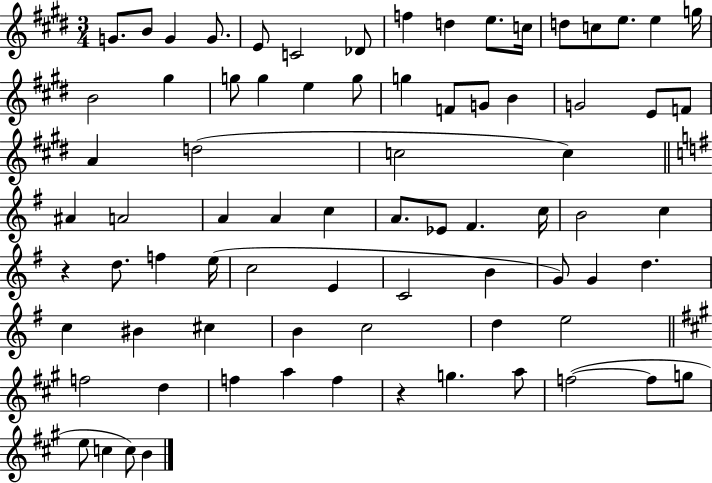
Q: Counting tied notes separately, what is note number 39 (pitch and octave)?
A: A4